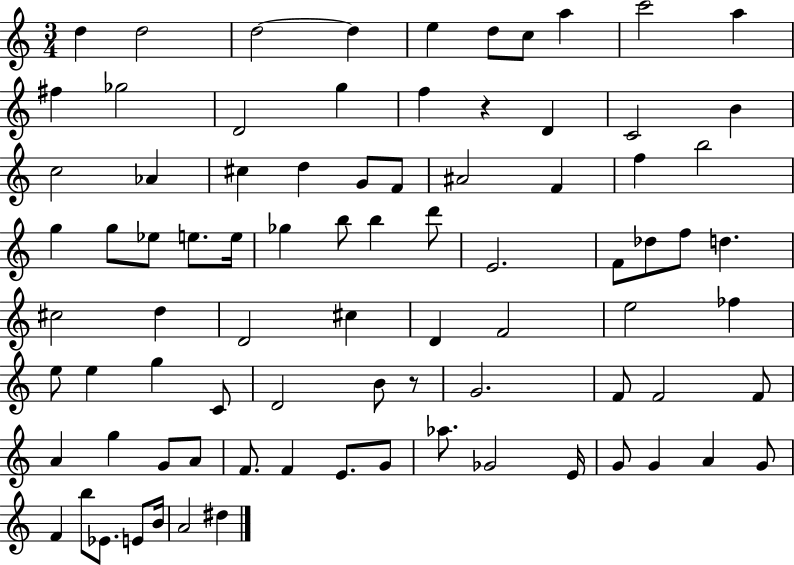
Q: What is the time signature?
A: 3/4